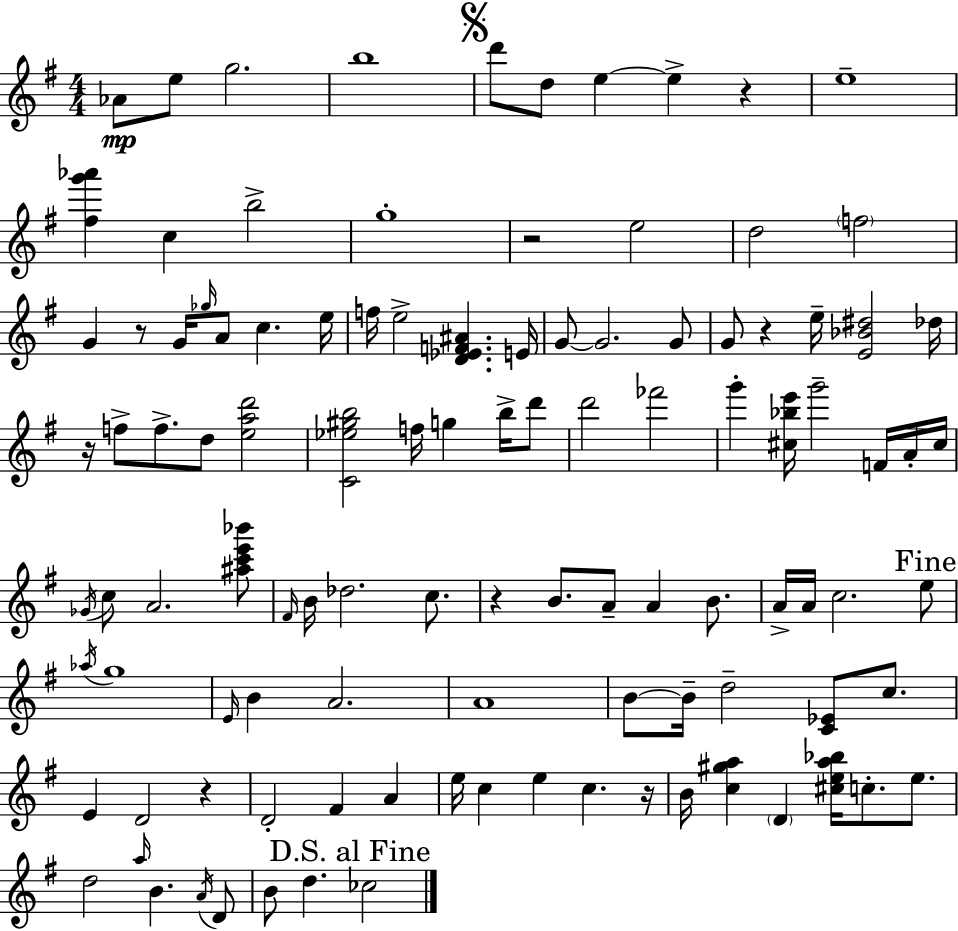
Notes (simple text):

Ab4/e E5/e G5/h. B5/w D6/e D5/e E5/q E5/q R/q E5/w [F#5,G6,Ab6]/q C5/q B5/h G5/w R/h E5/h D5/h F5/h G4/q R/e G4/s {Gb5/s} A4/e C5/q. E5/s F5/s E5/h [D4,Eb4,F4,A#4]/q. E4/s G4/e G4/h. G4/e G4/e R/q E5/s [E4,Bb4,D#5]/h Db5/s R/s F5/e F5/e. D5/e [E5,A5,D6]/h [C4,Eb5,G#5,B5]/h F5/s G5/q B5/s D6/e D6/h Fb6/h G6/q [C#5,Bb5,E6]/s G6/h F4/s A4/s C#5/s {Gb4/s} C5/e A4/h. [A#5,C6,E6,Bb6]/e {F#4/s} B4/s Db5/h. C5/e. R/q B4/e. A4/e A4/q B4/e. A4/s A4/s C5/h. E5/e {Ab5/s} G5/w {E4/s} B4/q A4/h. A4/w B4/e B4/s D5/h [C4,Eb4]/e C5/e. E4/q D4/h R/q D4/h F#4/q A4/q E5/s C5/q E5/q C5/q. R/s B4/s [C5,G#5,A5]/q D4/q [C#5,E5,A5,Bb5]/s C5/e. E5/e. D5/h {A5/s} B4/q. {A4/s} D4/e B4/e D5/q. Cb5/h